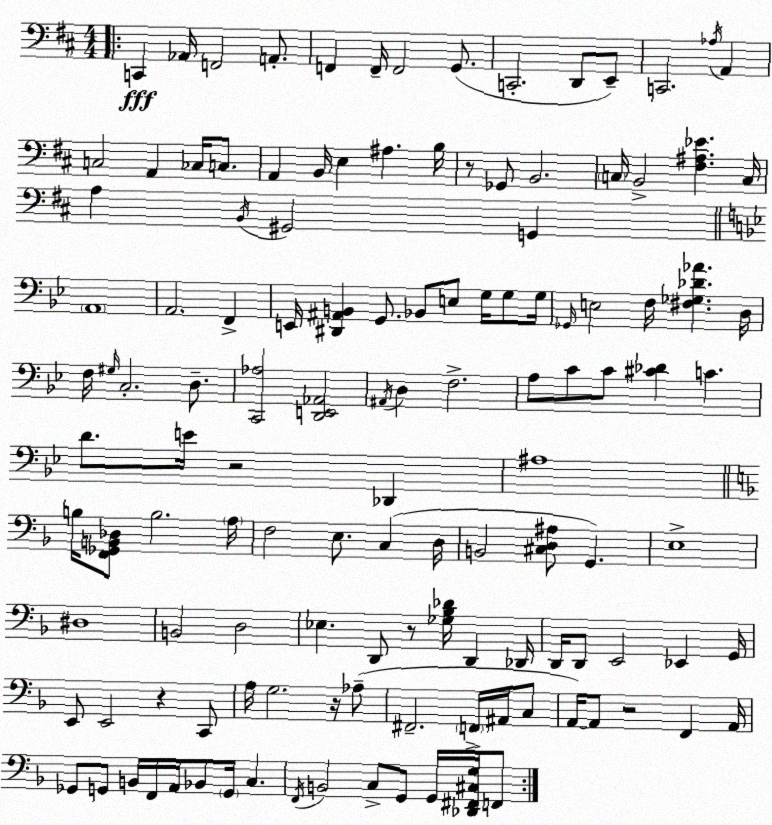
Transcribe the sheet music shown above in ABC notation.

X:1
T:
M:4/4
L:1/8
K:D clef=bass
|: !fff!=C,,2 _A,,/2 =F,,4 .=A,,3/2 | =F,,2 !tenuto!=F,,/2 =F,,4 (G,,3/2 | .=C,,6 D,, !tenuto!E,,) | =C,,6 {/_A,/2} =A,,2 |
=C,4 A,,2 _C,/2 =C,3/2 | A,,2 B,,/2 E,2 ^A,3 B,/2 | z _G,, B,,6 | =C,/2 !accent!B,,4 [F,^A,_E]3 =C,/2 |
A,2 {/B,,/2} ^G,,4 =G,,2 ||
K:Gm clef=bass
A,,8 | A,,6 !accent!F,,2 | =E,,/2 [^D,,^A,,=B,,]2 G,,3/2 _B,, =E, G,/2 G, G,/2 | {_G,,/2} =E,4 F,/2 [^F,_G,_D_A]3 =D,/2 |
F,/2 {^G,/2} .C,6 !tenuto!D,3/2 | [C,,_A,]4 [D,,=E,,_A,,]4 | {/^A,,/2} D,2 !accent!F,6 | A, C C [^C_D]2 =C3 |
D3/2 =E/2 z4 _D,,2 | ^A,8 ||
K:F clef=bass
=B,/2 [F,,_G,,=B,,_D,] =B,6 A,/2 | F,4 E,3/2 (C,2 D,/2 | =B,,4 [^C,D,^A,] G,,3) | !accent!E,8 |
^D,8 | =B,,4 D,4 | _E,3 D,, z [_G,B,_D]/2 =D,,2 _D,,/2 | D,,/2 D,, E,,4 _E,,2 G,,/2 |
E,, E,,4 z2 C,, | A,/2 G,6 z/2 (!tenuto!_A, | !tenuto!^F,,6 !accent!=F,,/2 ^A,,/2 C, | A,,/2-) A,, z4 F,,2 A,,/2 |
_G,, =G,, =B,,/2 F,,/2 A,,/2 _B,, =G,,/2 C,3 | {/F,,/2} =B,,4 !accent!C, G,, G,,/2 [_D,,^F,,^C,G,]/2 =F,, :|